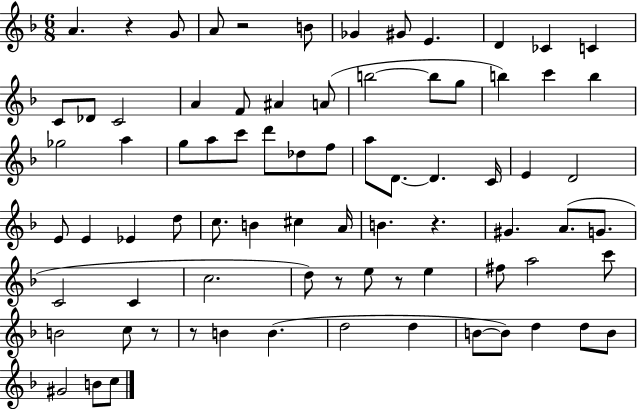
{
  \clef treble
  \numericTimeSignature
  \time 6/8
  \key f \major
  a'4. r4 g'8 | a'8 r2 b'8 | ges'4 gis'8 e'4. | d'4 ces'4 c'4 | \break c'8 des'8 c'2 | a'4 f'8 ais'4 a'8( | b''2~ b''8 g''8 | b''4) c'''4 b''4 | \break ges''2 a''4 | g''8 a''8 c'''8 d'''8 des''8 f''8 | a''8 d'8.~ d'4. c'16 | e'4 d'2 | \break e'8 e'4 ees'4 d''8 | c''8. b'4 cis''4 a'16 | b'4. r4. | gis'4. a'8.( g'8. | \break c'2 c'4 | c''2. | d''8) r8 e''8 r8 e''4 | fis''8 a''2 c'''8 | \break b'2 c''8 r8 | r8 b'4 b'4.( | d''2 d''4 | b'8~ b'8) d''4 d''8 b'8 | \break gis'2 b'8 c''8 | \bar "|."
}